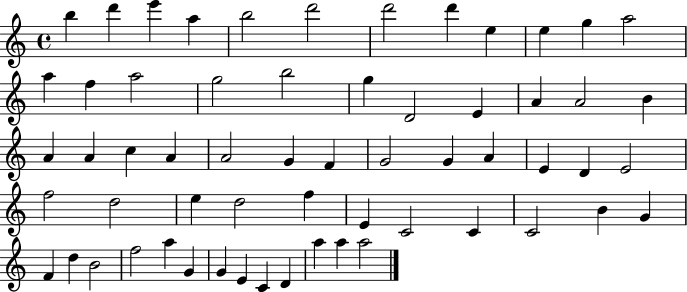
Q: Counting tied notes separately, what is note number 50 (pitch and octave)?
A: B4